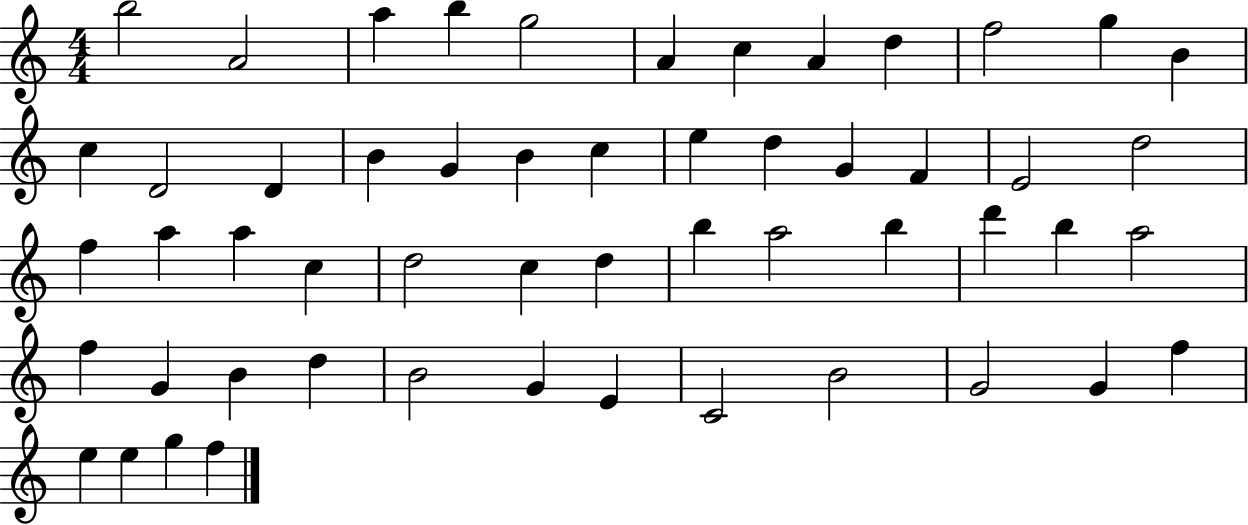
{
  \clef treble
  \numericTimeSignature
  \time 4/4
  \key c \major
  b''2 a'2 | a''4 b''4 g''2 | a'4 c''4 a'4 d''4 | f''2 g''4 b'4 | \break c''4 d'2 d'4 | b'4 g'4 b'4 c''4 | e''4 d''4 g'4 f'4 | e'2 d''2 | \break f''4 a''4 a''4 c''4 | d''2 c''4 d''4 | b''4 a''2 b''4 | d'''4 b''4 a''2 | \break f''4 g'4 b'4 d''4 | b'2 g'4 e'4 | c'2 b'2 | g'2 g'4 f''4 | \break e''4 e''4 g''4 f''4 | \bar "|."
}